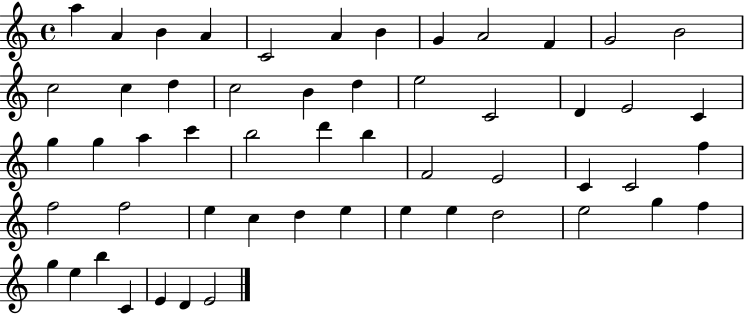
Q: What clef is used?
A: treble